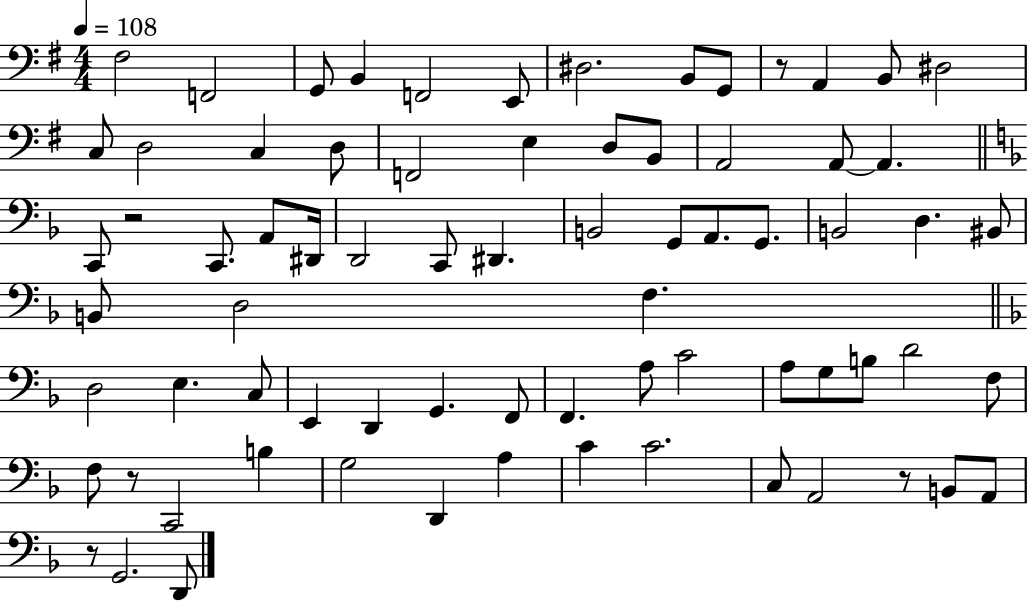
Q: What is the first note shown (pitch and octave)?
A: F#3